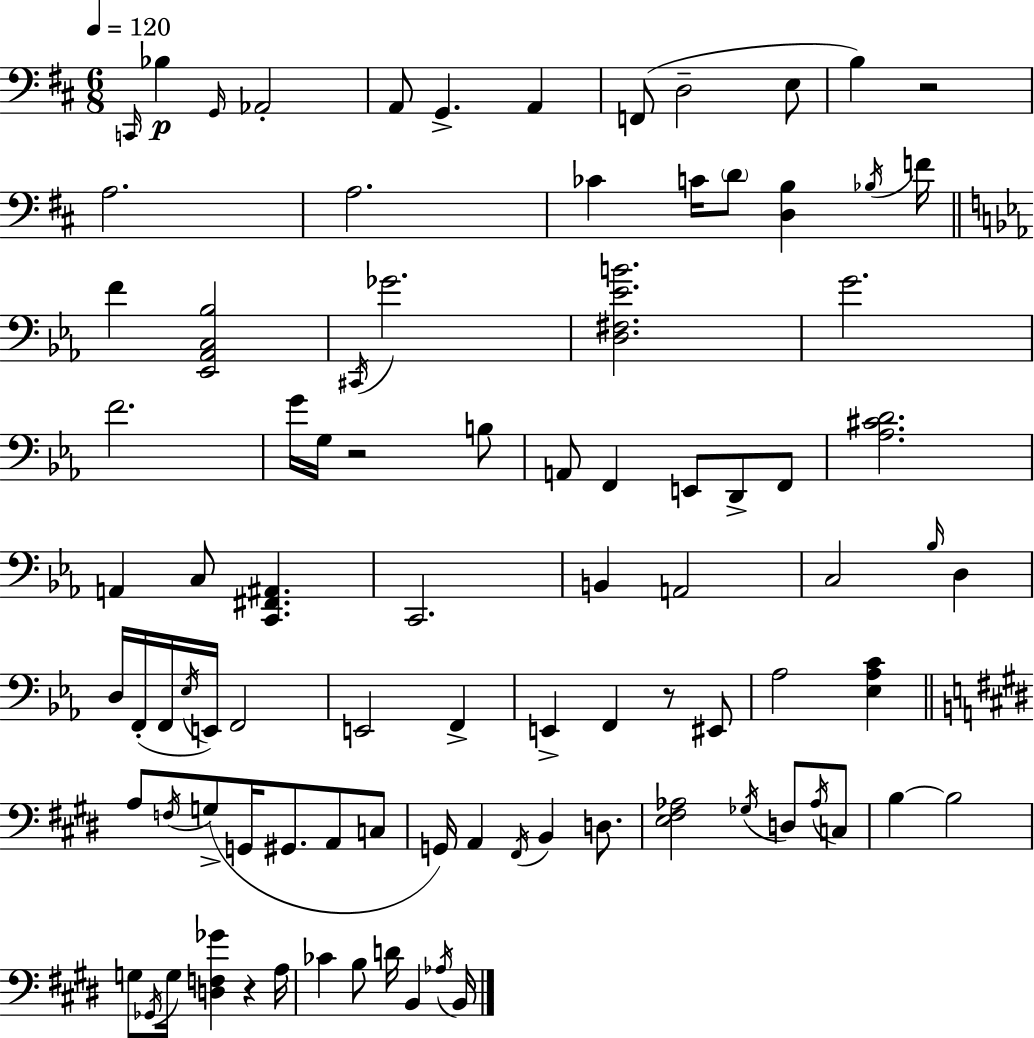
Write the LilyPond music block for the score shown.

{
  \clef bass
  \numericTimeSignature
  \time 6/8
  \key d \major
  \tempo 4 = 120
  \grace { c,16 }\p bes4 \grace { g,16 } aes,2-. | a,8 g,4.-> a,4 | f,8( d2-- e8 | b4) r2 | \break a2. | a2. | ces'4 c'16 \parenthesize d'8 <d b>4 \acciaccatura { bes16 } f'16 | \bar "||" \break \key ees \major f'4 <ees, aes, c bes>2 | \acciaccatura { cis,16 } ges'2. | <d fis ees' b'>2. | g'2. | \break f'2. | g'16 g16 r2 b8 | a,8 f,4 e,8 d,8-> f,8 | <aes cis' d'>2. | \break a,4 c8 <c, fis, ais,>4. | c,2. | b,4 a,2 | c2 \grace { bes16 } d4 | \break d16 f,16-.( f,16 \acciaccatura { ees16 }) e,16 f,2 | e,2 f,4-> | e,4-> f,4 r8 eis,8 | aes2 <ees aes c'>4 | \break \bar "||" \break \key e \major a8 \acciaccatura { f16 } g8->( g,16 gis,8. a,8 c8 | g,16) a,4 \acciaccatura { fis,16 } b,4 d8. | <e fis aes>2 \acciaccatura { ges16 } d8 \acciaccatura { aes16 } c8 | b4~ b2 | \break g8 \acciaccatura { ges,16 } g16 <d f ges'>4 r4 a16 | ces'4 b8 d'16 b,4 \acciaccatura { aes16 } b,16 | \bar "|."
}